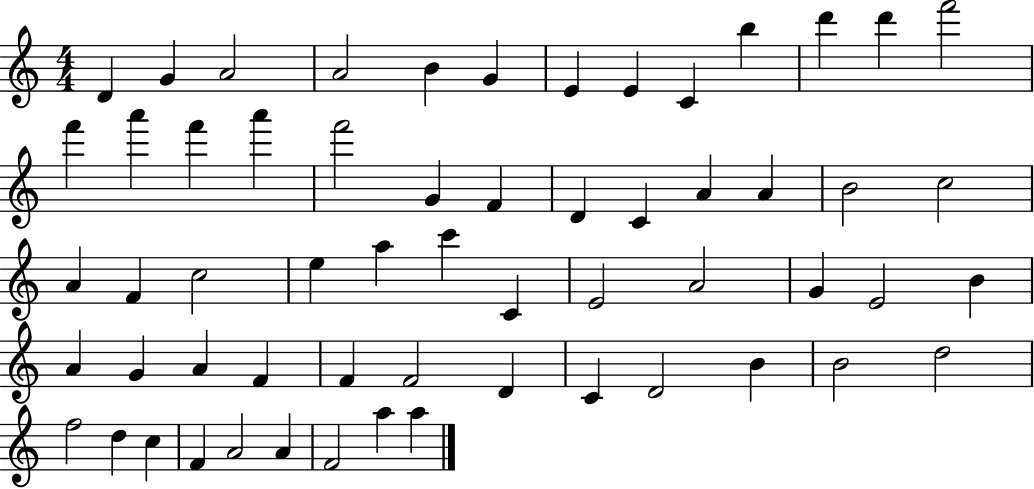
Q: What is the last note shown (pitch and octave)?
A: A5